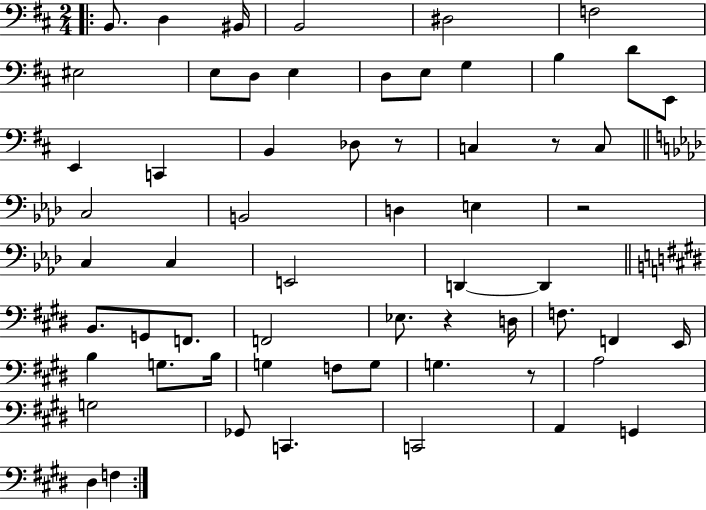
B2/e. D3/q B#2/s B2/h D#3/h F3/h E#3/h E3/e D3/e E3/q D3/e E3/e G3/q B3/q D4/e E2/e E2/q C2/q B2/q Db3/e R/e C3/q R/e C3/e C3/h B2/h D3/q E3/q R/h C3/q C3/q E2/h D2/q D2/q B2/e. G2/e F2/e. F2/h Eb3/e. R/q D3/s F3/e. F2/q E2/s B3/q G3/e. B3/s G3/q F3/e G3/e G3/q. R/e A3/h G3/h Gb2/e C2/q. C2/h A2/q G2/q D#3/q F3/q